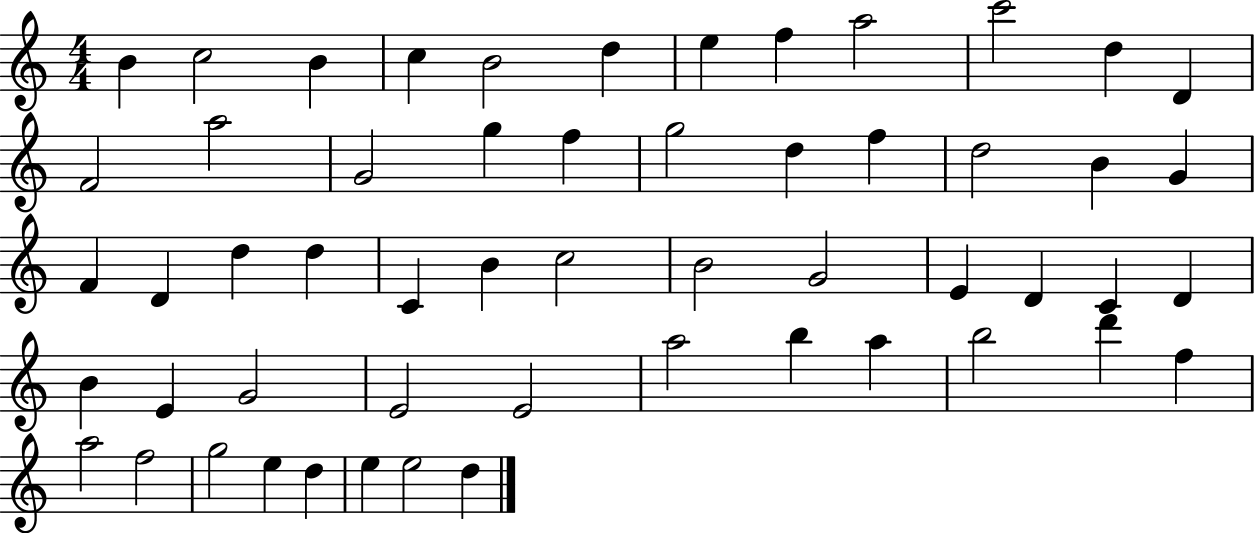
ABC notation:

X:1
T:
M:4/4
L:1/8
K:C
B2 c4 B2 | c2 B4 d2 | e2 f2 a4 | c'4 d2 D2 |
F4 a4 | G4 g2 f2 | g4 d2 f2 | d4 B2 G2 |
F2 D2 d2 d2 | C2 B2 c4 | B4 G4 | E2 D2 C2 D2 |
B2 E2 G4 | E4 E4 | a4 b2 a2 | b4 d'2 f2 |
a4 f4 | g4 e2 d2 | e2 e4 d2 |]